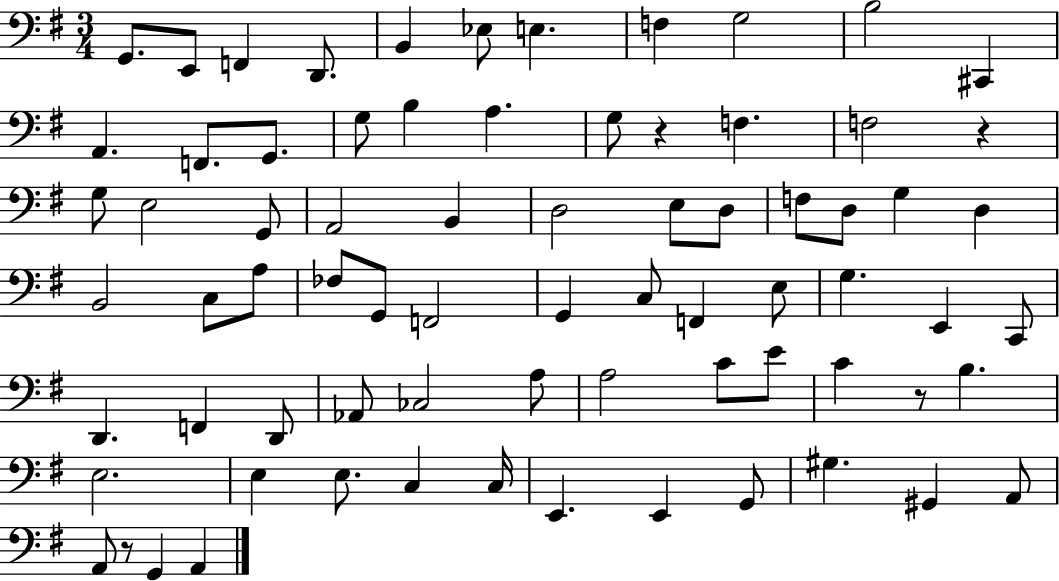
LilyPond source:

{
  \clef bass
  \numericTimeSignature
  \time 3/4
  \key g \major
  g,8. e,8 f,4 d,8. | b,4 ees8 e4. | f4 g2 | b2 cis,4 | \break a,4. f,8. g,8. | g8 b4 a4. | g8 r4 f4. | f2 r4 | \break g8 e2 g,8 | a,2 b,4 | d2 e8 d8 | f8 d8 g4 d4 | \break b,2 c8 a8 | fes8 g,8 f,2 | g,4 c8 f,4 e8 | g4. e,4 c,8 | \break d,4. f,4 d,8 | aes,8 ces2 a8 | a2 c'8 e'8 | c'4 r8 b4. | \break e2. | e4 e8. c4 c16 | e,4. e,4 g,8 | gis4. gis,4 a,8 | \break a,8 r8 g,4 a,4 | \bar "|."
}